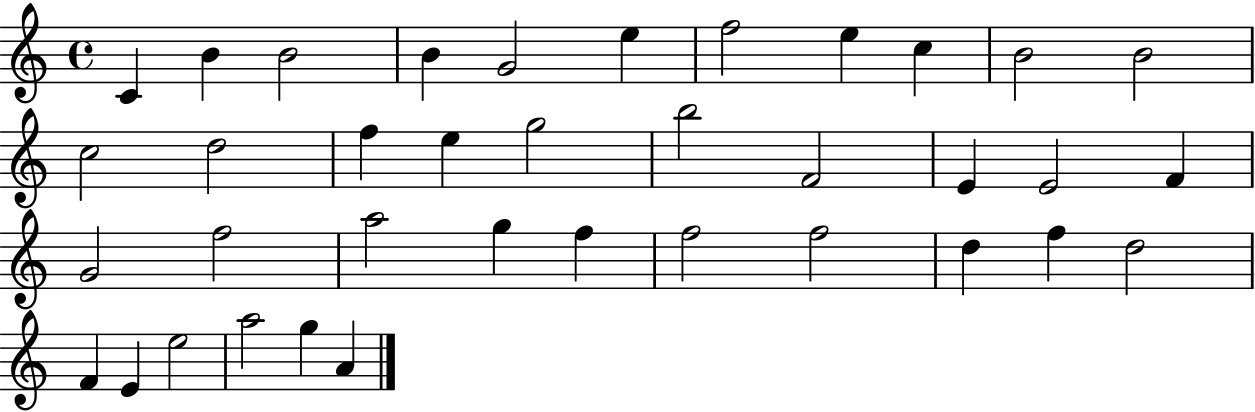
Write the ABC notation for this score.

X:1
T:
M:C
L:1/8
K:C
C2 B2 B4 | B2 G4 e2 | f4 e2 c2 | B4 B4 |
c4 d4 | f2 e2 g4 | b4 F4 | E2 E4 F2 |
G4 f4 | a4 g2 f2 | f4 f4 | d2 f2 d4 |
F2 E2 e4 | a4 g2 A2 |]